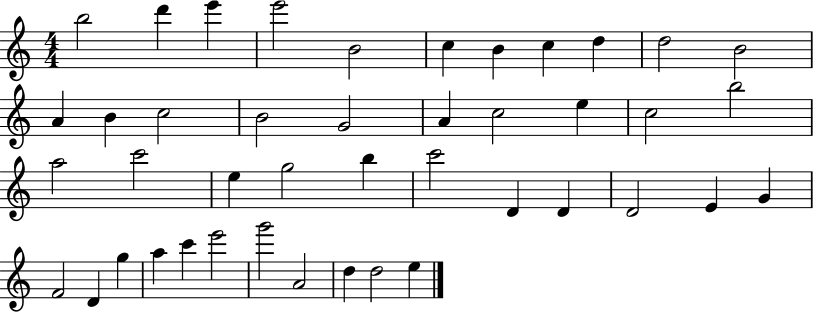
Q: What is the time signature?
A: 4/4